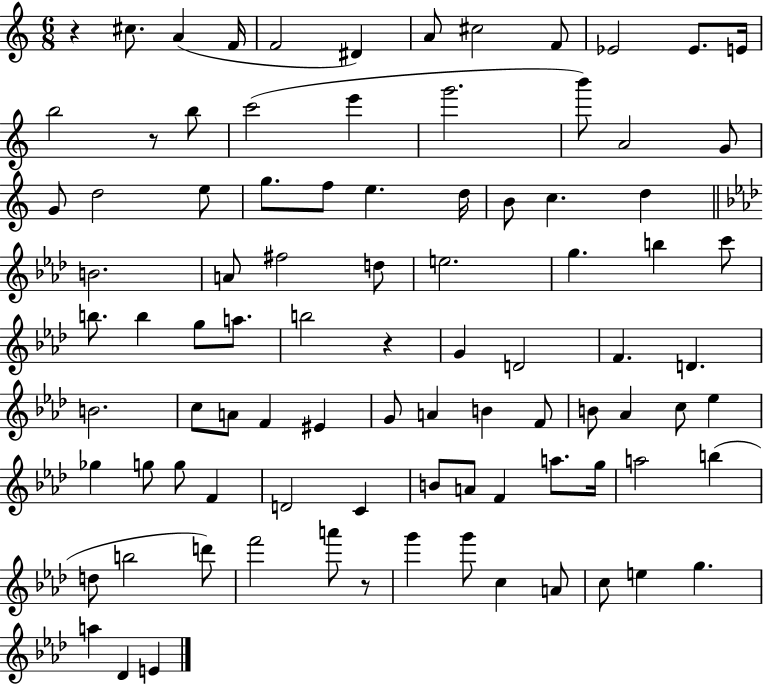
X:1
T:
M:6/8
L:1/8
K:C
z2 ^c3/2 (A2 F/2 | F4 ^D2) | A ^c4 F | _E4 _E3/2 =E/2 |
b4 z b | (c'4 e'2 | g'6 | b') A4 G |
G d4 e | g3/2 f e3 d/2 | B c3 d2 ||
K:Ab
=B6 | =A ^f4 =d | =e6 | g3 =b2 c' |
=b3/2 =b2 g =a3/2 | =b4 z2 | G2 =D4 | F3 =D3 |
=B6 | c =A F2 ^E2 | G =A2 =B2 F | =B A2 c e2 |
_g2 =g =g F2 | =D4 C2 | =B =A F2 =a3/2 g/2 | =a4 (=b2 |
=d =b4 =d') | f'4 =a' z | g'2 g' c2 =A | c =e2 g3 |
=a2 D2 =E2 |]